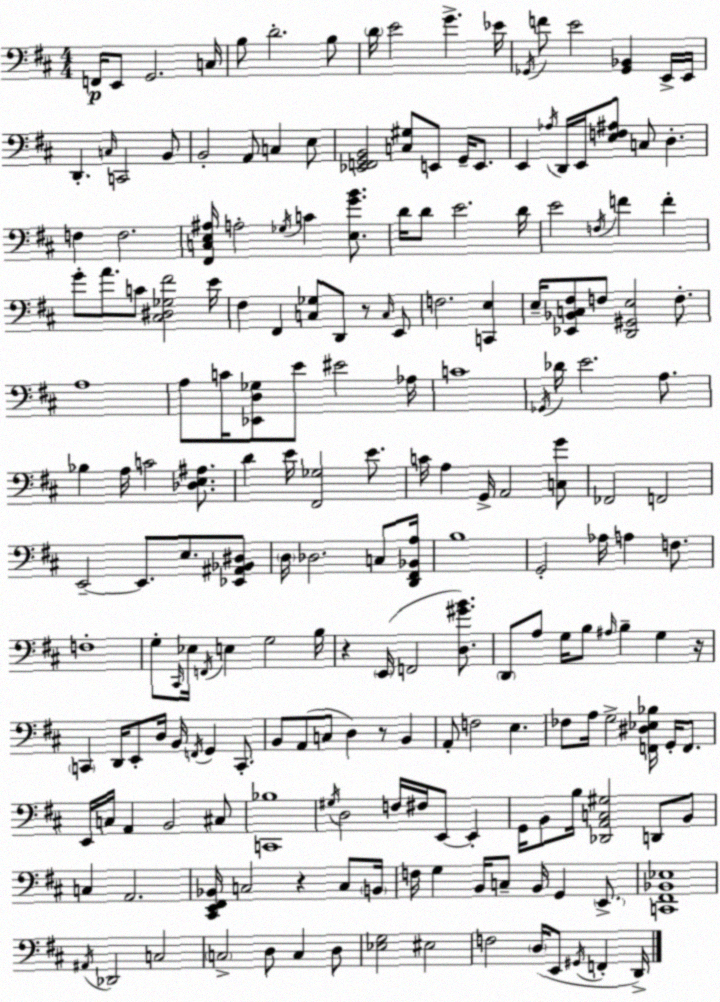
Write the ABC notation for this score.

X:1
T:
M:4/4
L:1/8
K:D clef=bass
!p!=F,,/2 E,, G,,6 =C,/2 | B, .D6 B, | D/2 E4 !accent!G3 _E/2 | {/_G,,/2} =F E4 [_G,,_B,,]2 !accent!E,,/2 E,,/2 |
.D,,3 {=C,/2} =C,,4 B,, | .B,,4 A,, =C,2 E, | [_E,,=F,,G,,B,,]4 [=C,^G,] =E,, !tenuto!=G,,/2 =E,,3/2 | E,,2 {/_A,/2} D,,/2 E,,/2 [E,=F,^A,] =C, .D,3 |
=F,2 =F,6 | [F,,=C,E,^A,]/2 .=A,4 {/_G,/2} =C2 [E,=GB]3/2 | D/2 D E6 D/2 | E4 {/=F,/2} =F2 .=F2 |
.G A3/2 =C [^C,^D,_G,F]4 E/2 | F,2 F,,2 [=C,_G,] D,, z {=C,/2} E,, | =F,6 [=C,,E,]2 | !tenuto!E,/2 [_E,,_B,,=C,F,] =F, [D,,^G,,=E,]4 .=F,3/2 |
A,8 | A, =C/2 [_E,,D,_G,] =E ^E4 _A,/2 | =C8 | {/_G,,/2} _D/2 E6 A,3/2 |
_B,2 A,/2 =C4 [_D,E,^A,]3/2 | D2 E/2 [F,,_G,]4 E3/2 | =C/2 A,2 !accent!G,,/2 A,,4 [=C,G] | _F,,4 =F,,4 |
!tenuto!E,,4- E,,3/2 E,3/2 [_E,,^A,,_B,,^D,] | D,/2 _D,6 =C, [=D,,F,,_B,,A,]/2 | B,8 | .G,,4 _A,/2 =A,2 =F,3/2 |
.=F,8 | .G, {C,,/2} _E,/2 {/=F,,/2} =E,2 G,4 B,/2 | z2 (E,,/2 =F,,4 [D,^GB]3/2) | D,, A, G,/2 B, {^A,/2} !tenuto!B,2 G,2 z/2 |
=C,,2 D,,/2 .E,, D,/2 B,,/2 {/=F,,/2} G,,2 .=C,,3/2 | B,, (A,, =C, D,2) z B,,2 | .A,, =F,4 E,3 | _F, A,/2 !accent!G,4 [=F,,^D,_E,_B,]/2 .G,,/2 =F,,3/2 |
E,,/2 =C,/2 A,,2 B,,4 ^C, | [=C,,_B,]8 | {/^G,/2} D,4 =F,/2 ^F,/2 E,,- .E,,2 | G,,/2 B,, B,/2 [_D,,A,,=C,^G,]4 =D,, B,, |
=C,2 A,,6 | [C,,E,,F,,_B,,]/2 =C,4 z2 =C, =B,,/2 | =F,/2 G,2 B,,/2 !tenuto!=C, B,,/2 G,,2 !accent!E,,3/2 | [=C,,F,,_B,,_E,]8 |
{/^A,,/2} _D,,4 =C,4 | !accent!=C,4 D, =C,2 D, | [_E,G,]4 ^E,4 | =F,4 (D,/2 E,, {/^G,,/2} .=F,,2 !accent!D,,/2) |]